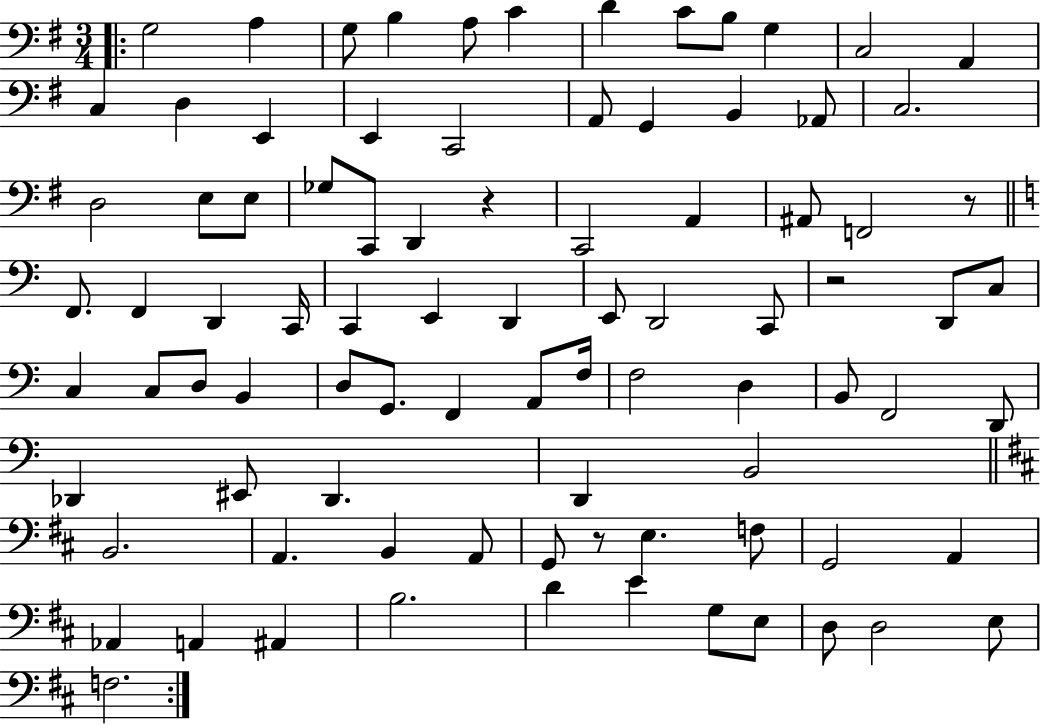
G3/h A3/q G3/e B3/q A3/e C4/q D4/q C4/e B3/e G3/q C3/h A2/q C3/q D3/q E2/q E2/q C2/h A2/e G2/q B2/q Ab2/e C3/h. D3/h E3/e E3/e Gb3/e C2/e D2/q R/q C2/h A2/q A#2/e F2/h R/e F2/e. F2/q D2/q C2/s C2/q E2/q D2/q E2/e D2/h C2/e R/h D2/e C3/e C3/q C3/e D3/e B2/q D3/e G2/e. F2/q A2/e F3/s F3/h D3/q B2/e F2/h D2/e Db2/q E#2/e Db2/q. D2/q B2/h B2/h. A2/q. B2/q A2/e G2/e R/e E3/q. F3/e G2/h A2/q Ab2/q A2/q A#2/q B3/h. D4/q E4/q G3/e E3/e D3/e D3/h E3/e F3/h.